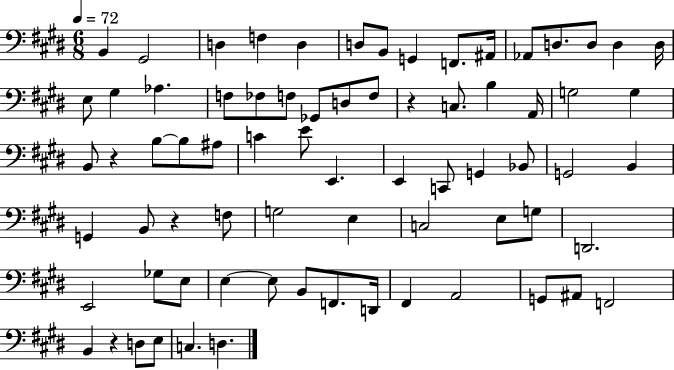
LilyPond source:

{
  \clef bass
  \numericTimeSignature
  \time 6/8
  \key e \major
  \tempo 4 = 72
  b,4 gis,2 | d4 f4 d4 | d8 b,8 g,4 f,8. ais,16 | aes,8 d8. d8 d4 d16 | \break e8 gis4 aes4. | f8 fes8 f8 ges,8 d8 f8 | r4 c8. b4 a,16 | g2 g4 | \break b,8 r4 b8~ b8 ais8 | c'4 e'8 e,4. | e,4 c,8 g,4 bes,8 | g,2 b,4 | \break g,4 b,8 r4 f8 | g2 e4 | c2 e8 g8 | d,2. | \break e,2 ges8 e8 | e4~ e8 b,8 f,8. d,16 | fis,4 a,2 | g,8 ais,8 f,2 | \break b,4 r4 d8 e8 | c4. d4. | \bar "|."
}